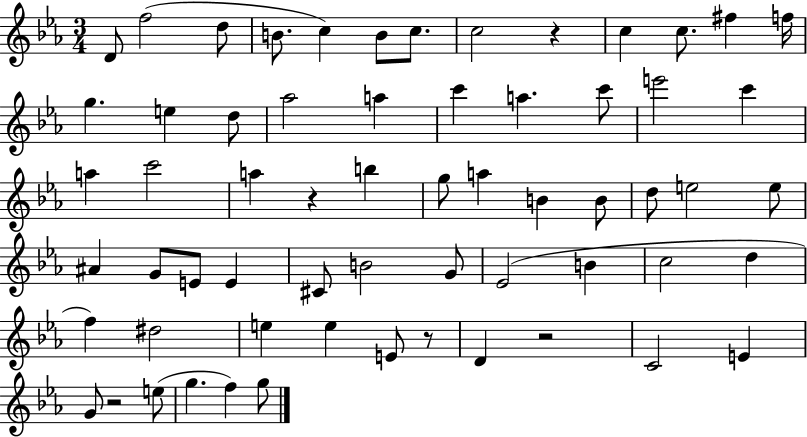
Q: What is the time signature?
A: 3/4